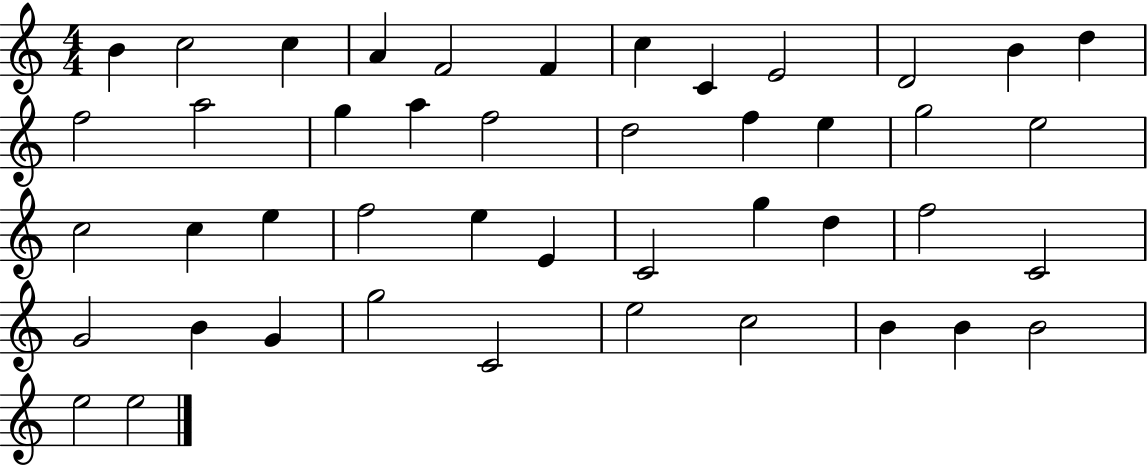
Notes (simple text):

B4/q C5/h C5/q A4/q F4/h F4/q C5/q C4/q E4/h D4/h B4/q D5/q F5/h A5/h G5/q A5/q F5/h D5/h F5/q E5/q G5/h E5/h C5/h C5/q E5/q F5/h E5/q E4/q C4/h G5/q D5/q F5/h C4/h G4/h B4/q G4/q G5/h C4/h E5/h C5/h B4/q B4/q B4/h E5/h E5/h